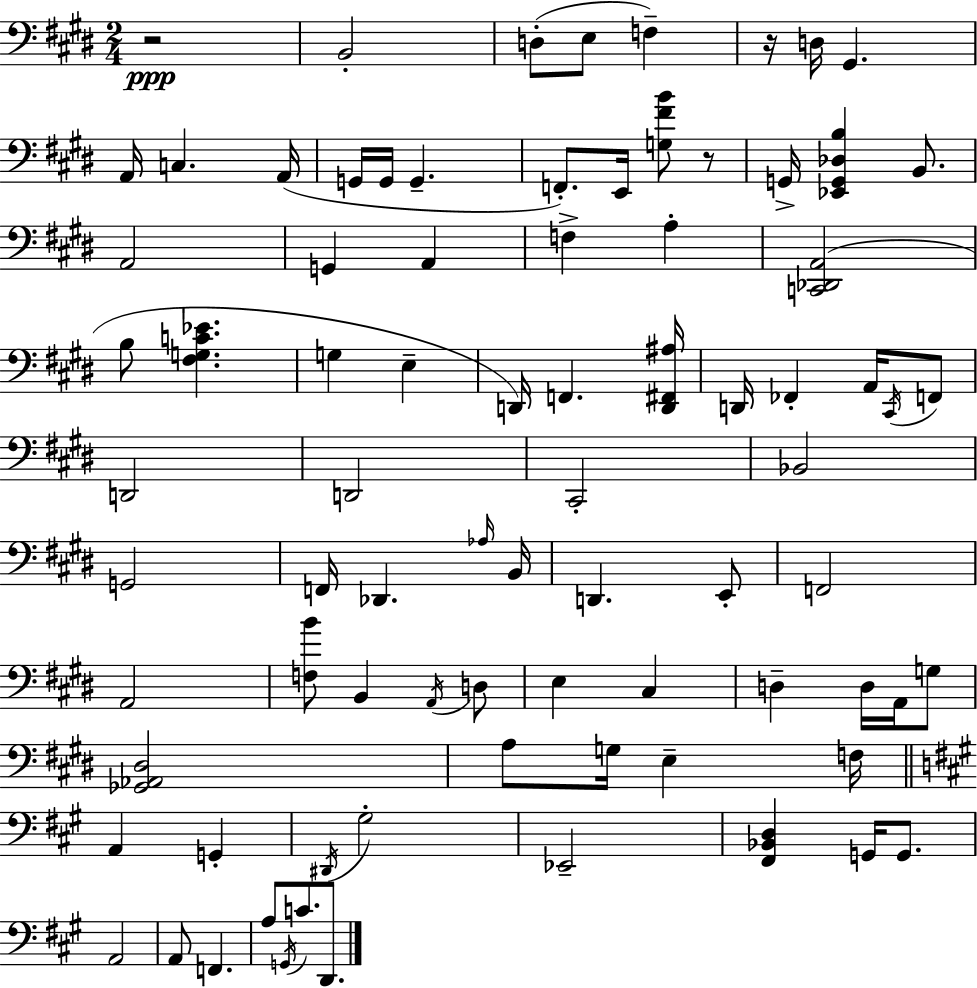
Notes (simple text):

R/h B2/h D3/e E3/e F3/q R/s D3/s G#2/q. A2/s C3/q. A2/s G2/s G2/s G2/q. F2/e. E2/s [G3,F#4,B4]/e R/e G2/s [Eb2,G2,Db3,B3]/q B2/e. A2/h G2/q A2/q F3/q A3/q [C2,Db2,A2]/h B3/e [F#3,G3,C4,Eb4]/q. G3/q E3/q D2/s F2/q. [D2,F#2,A#3]/s D2/s Fb2/q A2/s {C#2/s} F2/e D2/h D2/h C#2/h Bb2/h G2/h F2/s Db2/q. {Ab3/s} B2/s D2/q. E2/e F2/h A2/h [F3,B4]/e B2/q {A2/s} D3/e E3/q C#3/q D3/q D3/s A2/s G3/e [Gb2,Ab2,D#3]/h A3/e G3/s E3/q F3/s A2/q G2/q {D#2/s} G#3/h Eb2/h [F#2,Bb2,D3]/q G2/s G2/e. A2/h A2/e F2/q. A3/e {G2/s} C4/e. D2/e.